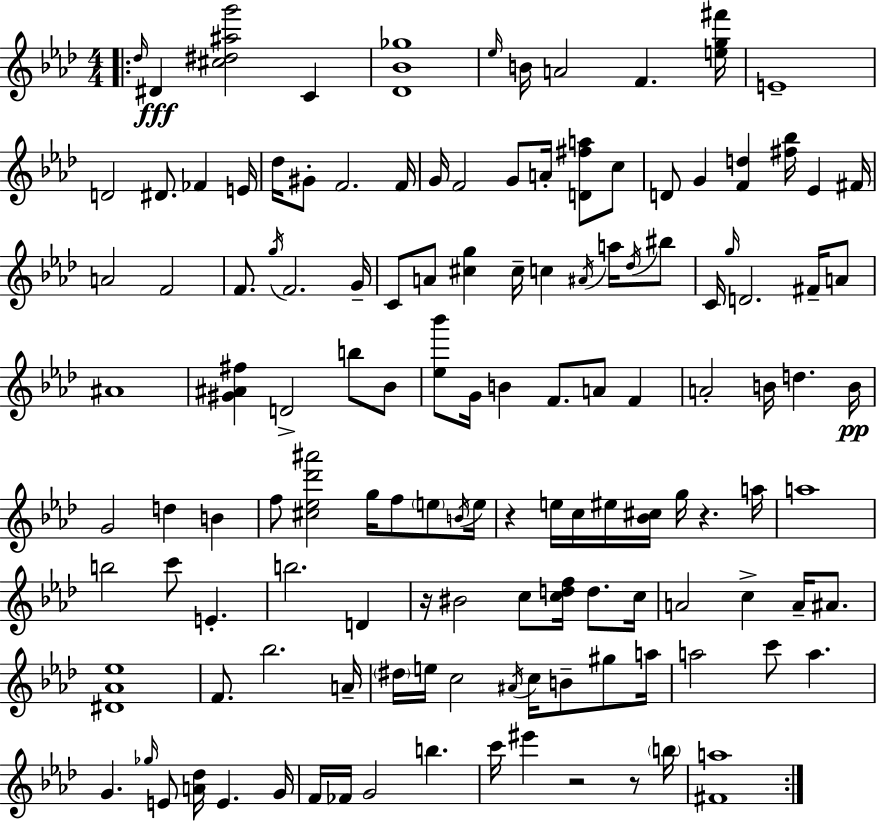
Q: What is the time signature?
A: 4/4